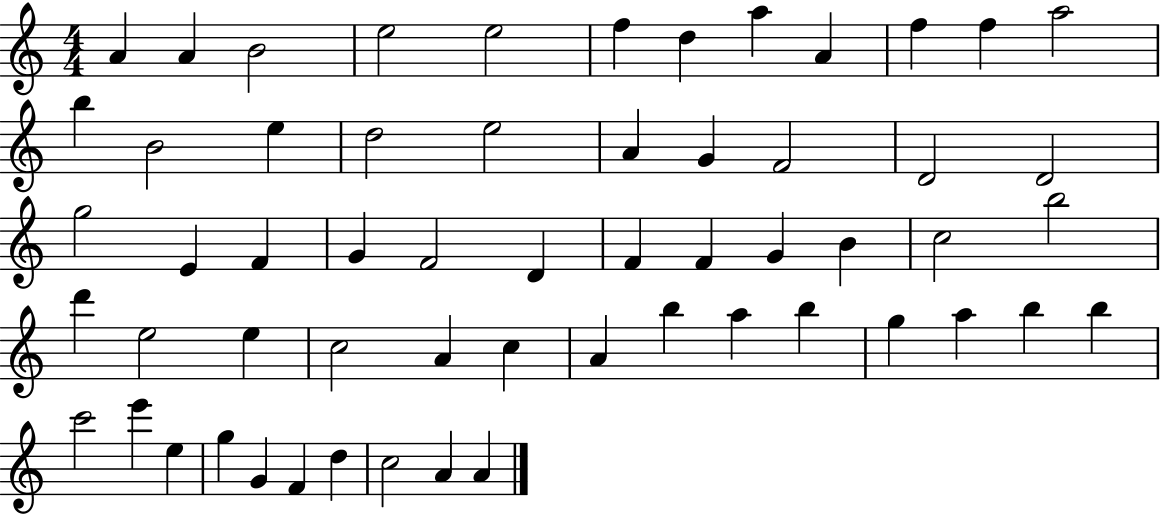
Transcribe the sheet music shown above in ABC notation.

X:1
T:
M:4/4
L:1/8
K:C
A2 A2 B4 | e4 e4 | f2 d2 a2 A2 | f2 f2 a4 |
b2 B4 e2 | d4 e4 | A2 G2 F4 | D4 D4 |
g4 E2 F2 | G2 F4 D2 | F2 F2 G2 B2 | c4 b4 |
d'2 e4 e2 | c4 A2 c2 | A2 b2 a2 b2 | g2 a2 b2 b2 |
c'4 e'2 e2 | g2 G2 F2 d2 | c4 A2 A2 |]